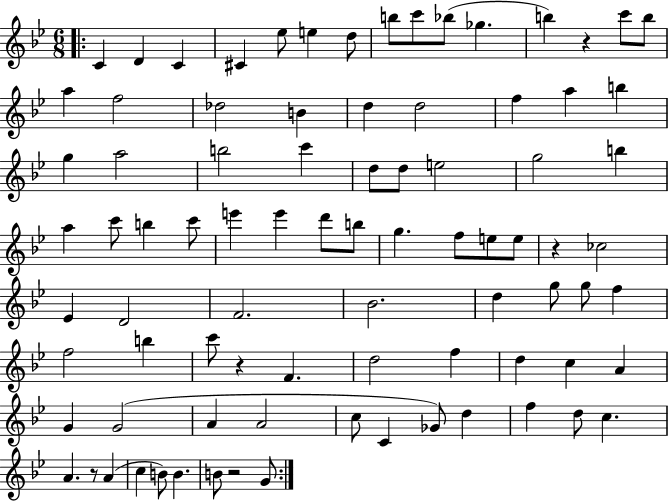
C4/q D4/q C4/q C#4/q Eb5/e E5/q D5/e B5/e C6/e Bb5/e Gb5/q. B5/q R/q C6/e B5/e A5/q F5/h Db5/h B4/q D5/q D5/h F5/q A5/q B5/q G5/q A5/h B5/h C6/q D5/e D5/e E5/h G5/h B5/q A5/q C6/e B5/q C6/e E6/q E6/q D6/e B5/e G5/q. F5/e E5/e E5/e R/q Cb5/h Eb4/q D4/h F4/h. Bb4/h. D5/q G5/e G5/e F5/q F5/h B5/q C6/e R/q F4/q. D5/h F5/q D5/q C5/q A4/q G4/q G4/h A4/q A4/h C5/e C4/q Gb4/e D5/q F5/q D5/e C5/q. A4/q. R/e A4/q C5/q B4/e B4/q. B4/e R/h G4/e